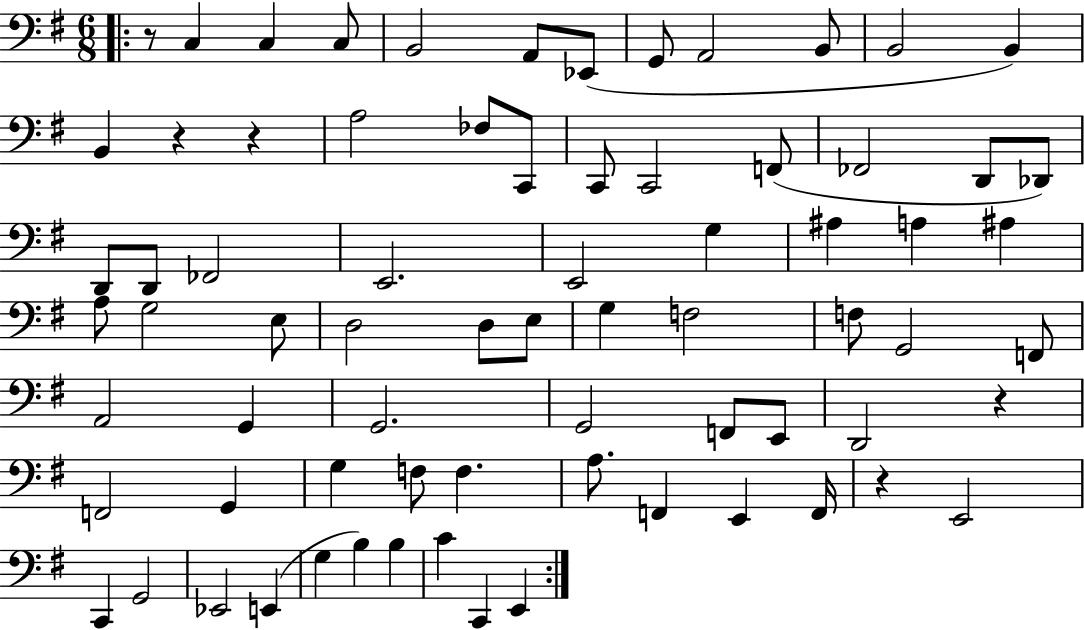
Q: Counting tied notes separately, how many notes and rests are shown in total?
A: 73